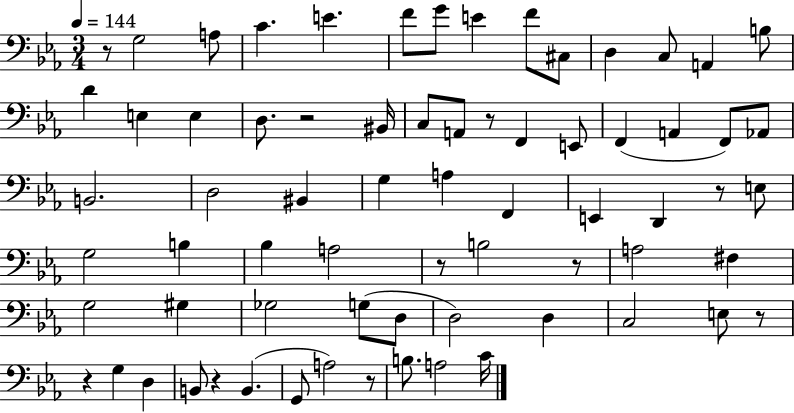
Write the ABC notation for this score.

X:1
T:
M:3/4
L:1/8
Q:1/4=144
K:Eb clef=bass
z G,4 =A, | C3 =E3 | F G =E2 F ^C, | D,2 C, =A,,2 =B, |
D2 =E,2 =E,2 | D,3/2 z4 ^B,,/2 | C, =A,, z F,,2 =E,, | (F,,2 =A,,2 F,,) _A,, |
=B,,6 | D,4 ^B,,2 | G,2 =A,2 F,,2 | =E,,2 D,,2 z =E, |
G,4 =B,2 | B,2 =A,4 | z =B,4 z | =A,4 ^F,2 |
G,4 ^G,2 | _G,4 (=G, D, | D,4) D,2 | C,4 =E, z |
z2 G,2 D,2 | =B,, z2 (=B,,3 | G,, =A,4) z | =B,3/2 =A,4 C/2 |]